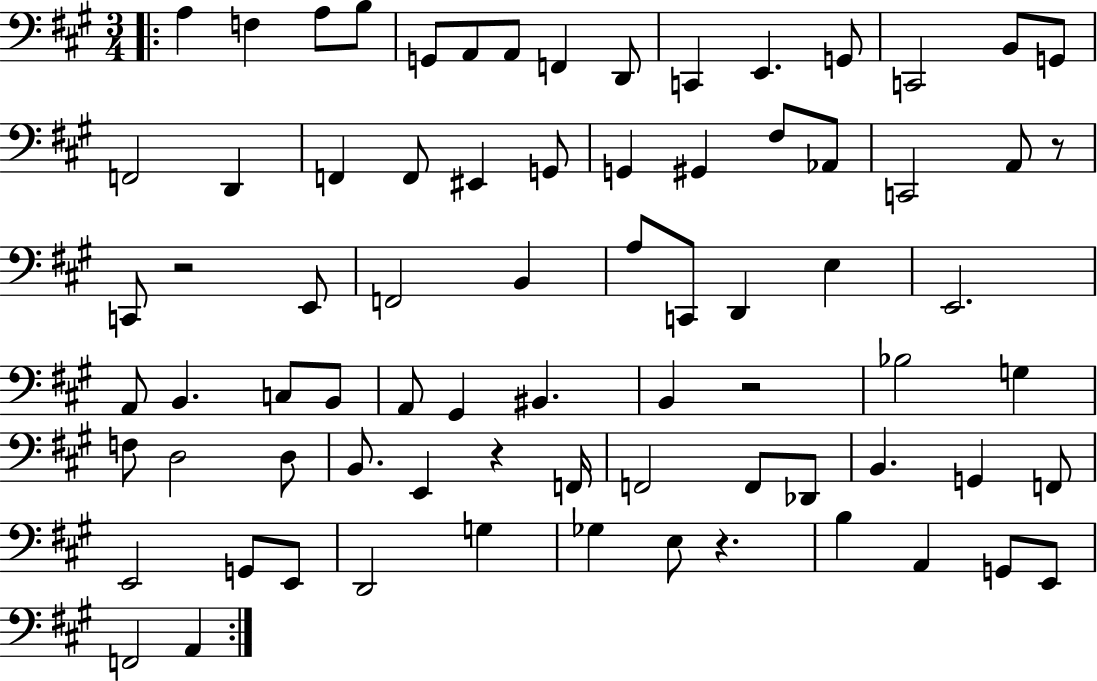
X:1
T:
M:3/4
L:1/8
K:A clef=bass
|: A,2 =F,2 A, B, | =G,, A,, A,, =F,,2 D,, | =C,,2 E,,3 =G,, | =C,,4 B,, =G,, |
=F,,4 D,,2 | =F,,2 =F,, ^E,,2 =G,, | =G,,2 ^G,,2 F, _A,, | =C,,4 A,, z |
=C,, z4 E,, | =F,,4 B,,2 | A, =C,, D,,2 E,2 | E,,6 |
A,, B,,3 =C, B,, | A,, G,,2 ^B,,3 | B,,2 z4 | _B,4 =G,2 |
=F, D,4 D, | B,,3/2 E,,2 z2 =F,,/2 | =F,,4 =F,, _D,, | B,,3 =G,,2 =F,, |
E,,4 =G,, E,, | D,,4 =G,2 | _G,2 E, z3 | B,2 A,,2 =G,, E,, |
=F,,4 A,,2 :|